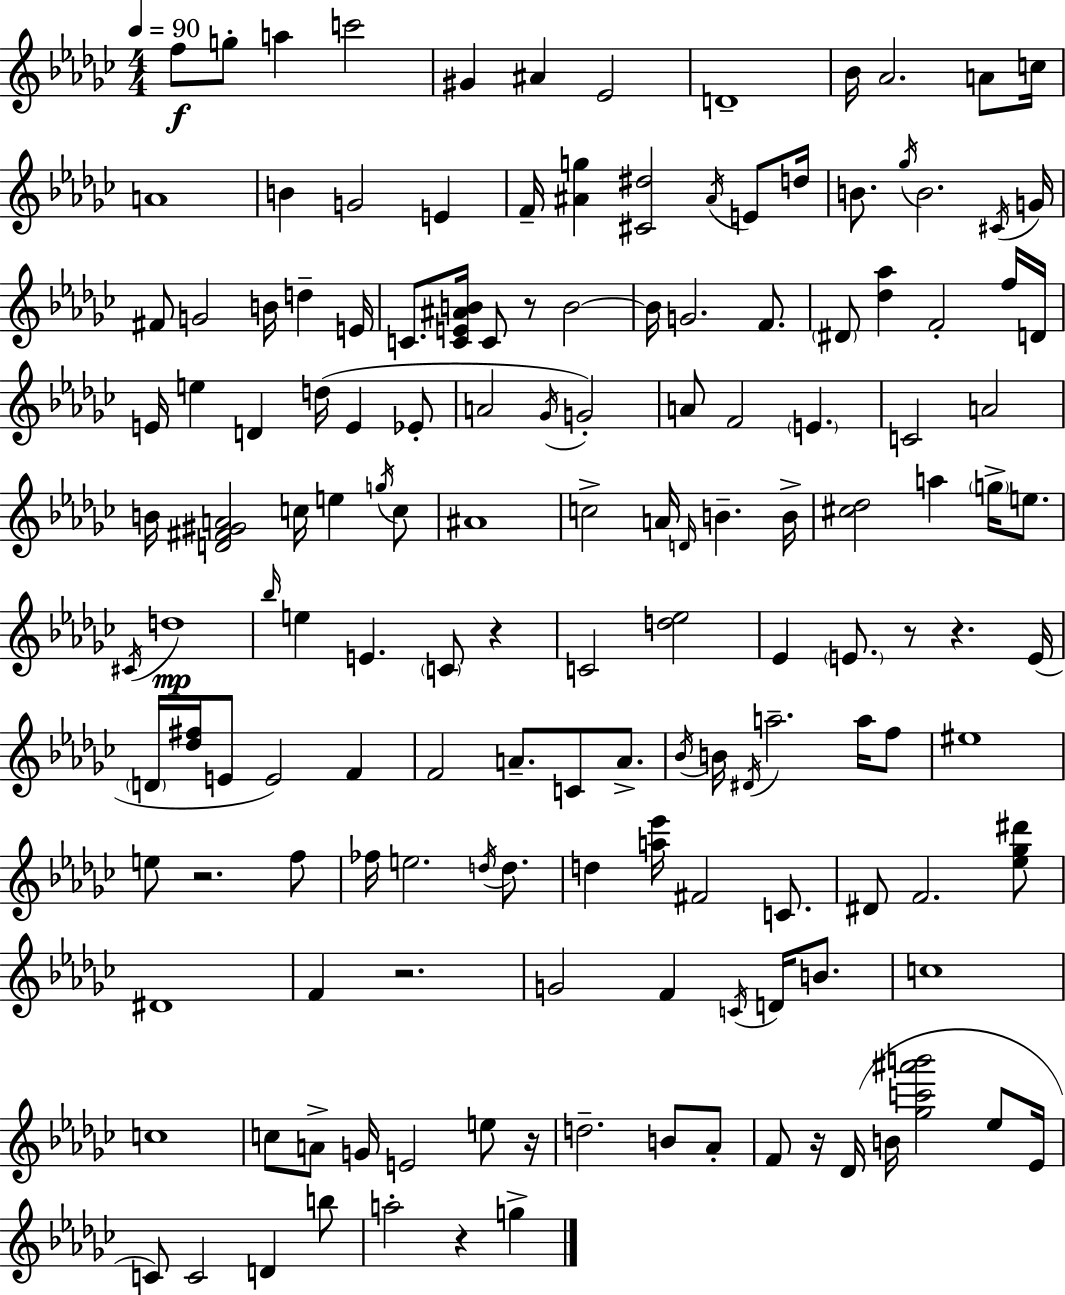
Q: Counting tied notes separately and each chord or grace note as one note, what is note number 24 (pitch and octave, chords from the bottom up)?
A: Gb5